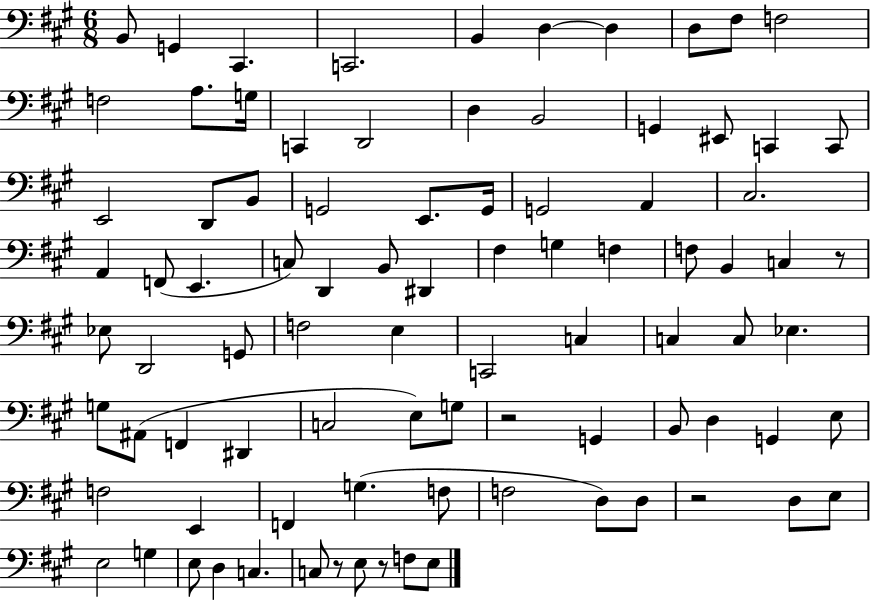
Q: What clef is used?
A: bass